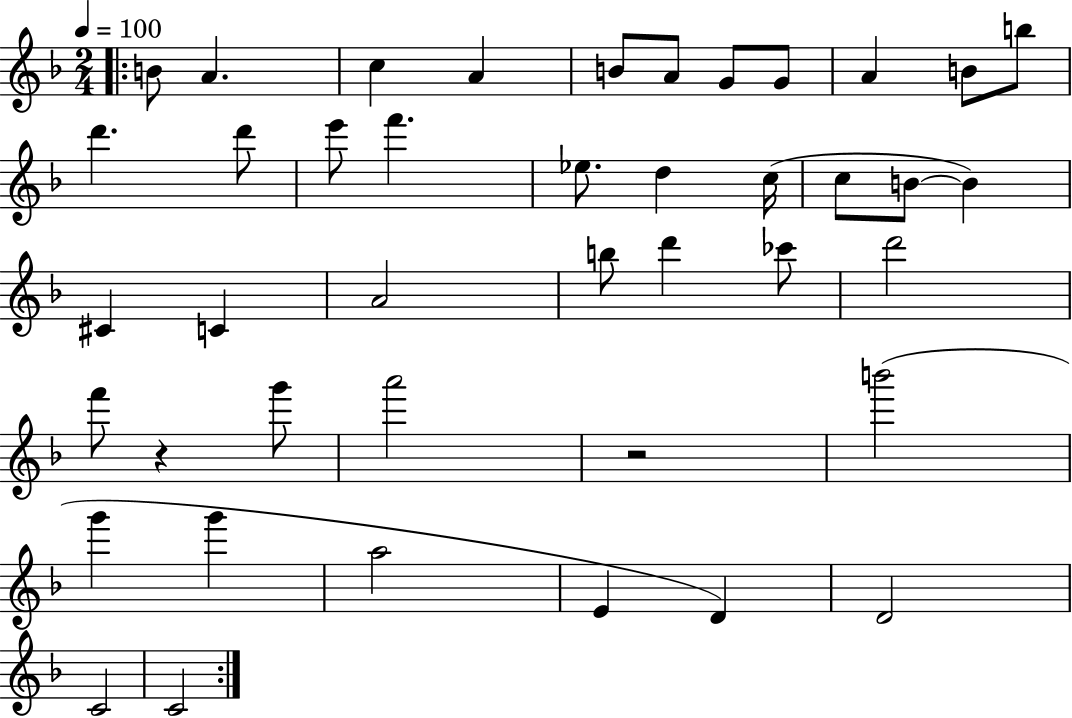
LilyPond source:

{
  \clef treble
  \numericTimeSignature
  \time 2/4
  \key f \major
  \tempo 4 = 100
  \repeat volta 2 { \bar ".|:" b'8 a'4. | c''4 a'4 | b'8 a'8 g'8 g'8 | a'4 b'8 b''8 | \break d'''4. d'''8 | e'''8 f'''4. | ees''8. d''4 c''16( | c''8 b'8~ b'4) | \break cis'4 c'4 | a'2 | b''8 d'''4 ces'''8 | d'''2 | \break f'''8 r4 g'''8 | a'''2 | r2 | b'''2( | \break g'''4 g'''4 | a''2 | e'4 d'4) | d'2 | \break c'2 | c'2 | }
}